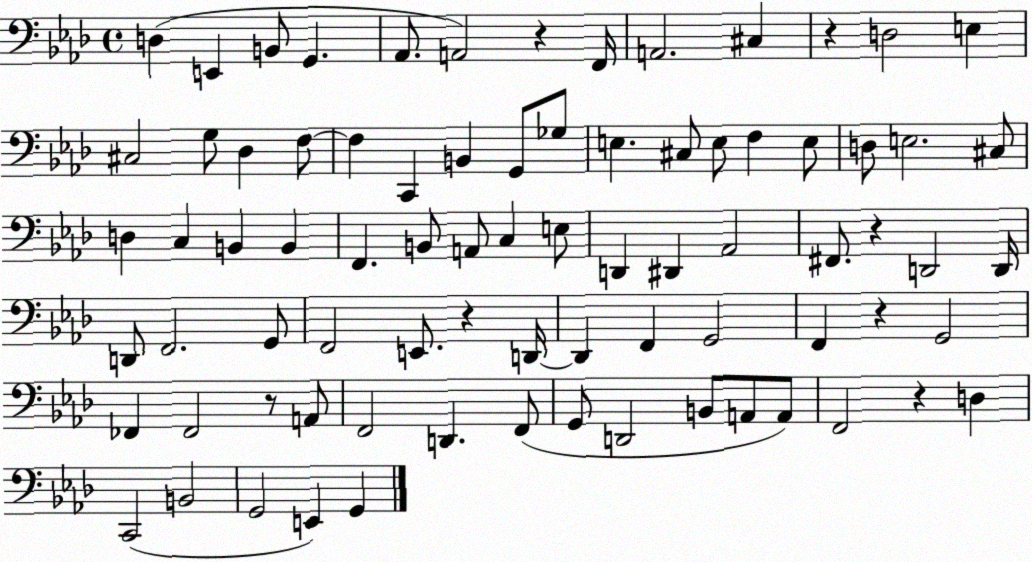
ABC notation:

X:1
T:
M:C
L:1/8
K:Ab clef=bass
(=D,2 =E,,2 =B,, G,,3 | A,,3/2 =A,,4) z2 F,,/2 | =A,,6 ^C,2 | z2 =D,4 =E,2 |
^C,4 G, D,2 F,- | F,2 C,,2 =B,,2 G,, _G, | =E,3 ^C, =E, F,2 =E, | =D, =E,6 ^C, |
=D,2 C,2 =B,,2 =B,,2 | F,,3 =B,, =A,, C,2 =E, | =D,,2 ^D,,2 A,,4 | ^F,,3/2 z2 =D,,4 =D,,/2 |
=D,, F,,6 G,, | F,,4 =E,,3/2 z2 =D,,/2- | =D,,2 F,,2 G,,4 | F,,2 z2 G,,4 |
_F,,2 _F,,4 z =A,, | F,,4 =D,,3 (F,, | G,, =D,,4 =B,, =A,, =A,,) | F,,4 z2 =D,2 |
(C,,4 =B,,4 | G,,4 =E,,2) G,,2 |]